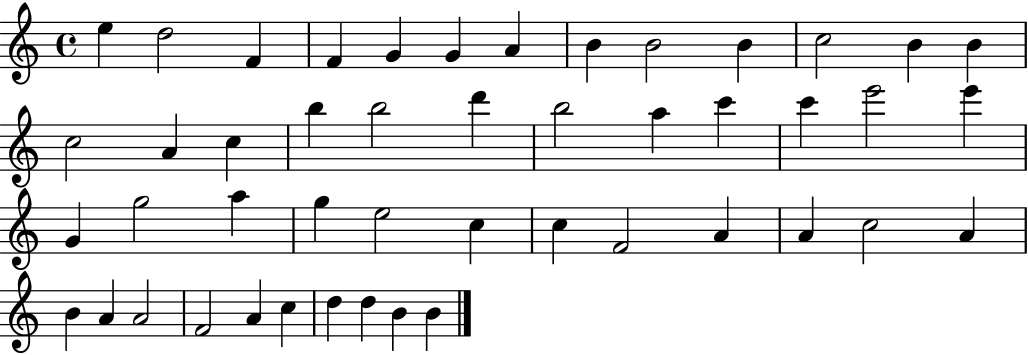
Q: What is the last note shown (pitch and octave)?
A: B4